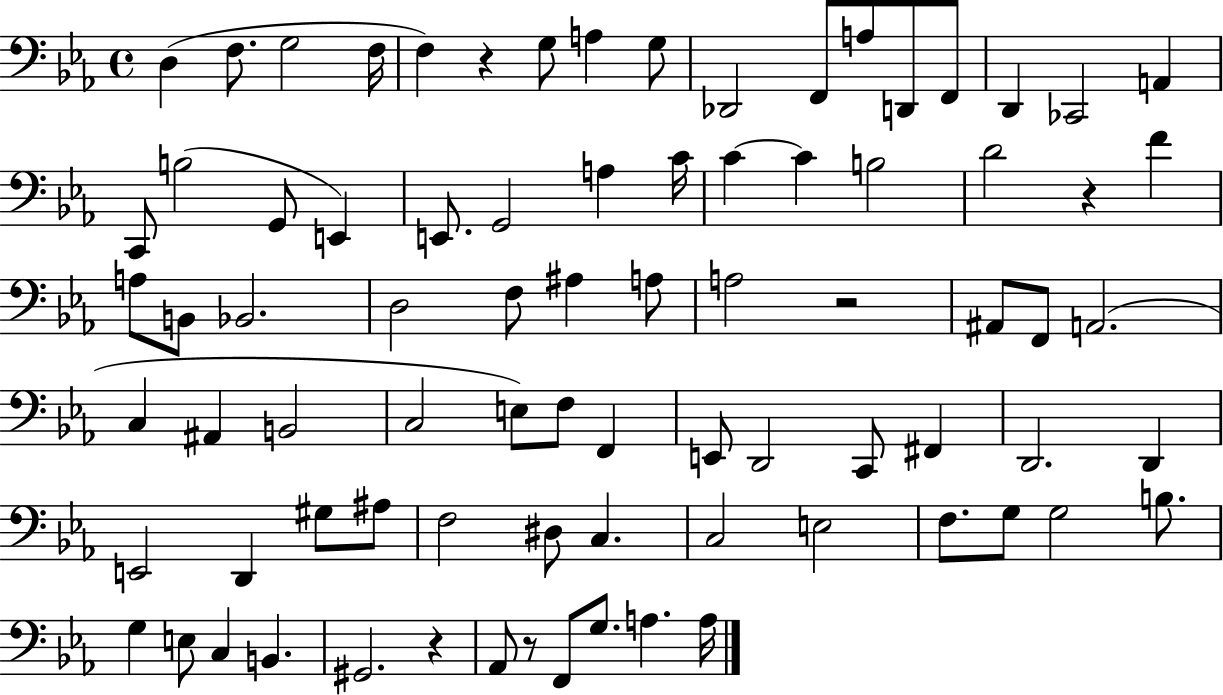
D3/q F3/e. G3/h F3/s F3/q R/q G3/e A3/q G3/e Db2/h F2/e A3/e D2/e F2/e D2/q Cb2/h A2/q C2/e B3/h G2/e E2/q E2/e. G2/h A3/q C4/s C4/q C4/q B3/h D4/h R/q F4/q A3/e B2/e Bb2/h. D3/h F3/e A#3/q A3/e A3/h R/h A#2/e F2/e A2/h. C3/q A#2/q B2/h C3/h E3/e F3/e F2/q E2/e D2/h C2/e F#2/q D2/h. D2/q E2/h D2/q G#3/e A#3/e F3/h D#3/e C3/q. C3/h E3/h F3/e. G3/e G3/h B3/e. G3/q E3/e C3/q B2/q. G#2/h. R/q Ab2/e R/e F2/e G3/e. A3/q. A3/s